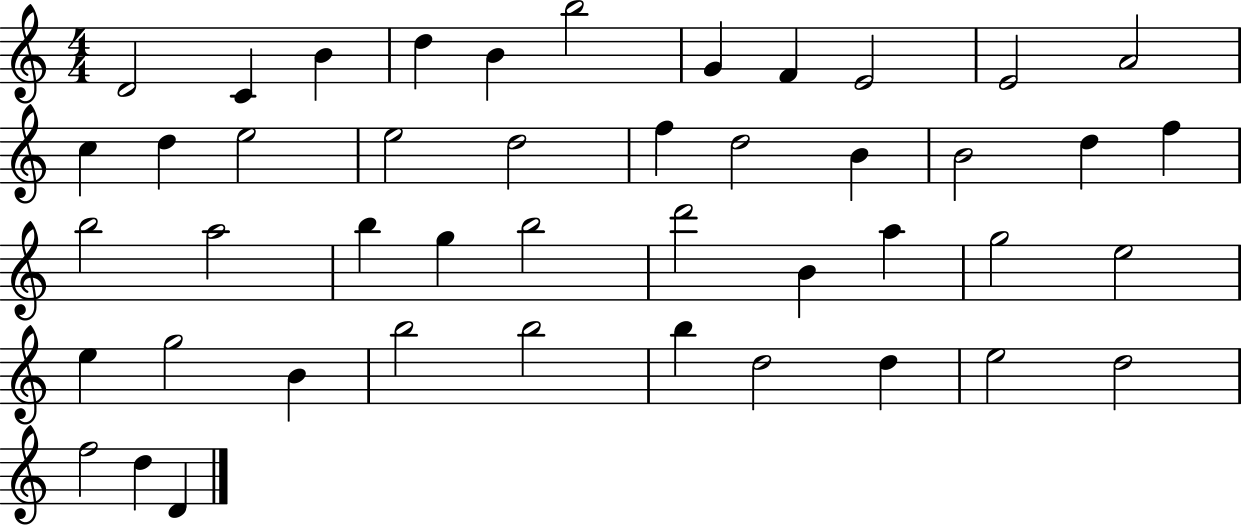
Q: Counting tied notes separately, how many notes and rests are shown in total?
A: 45